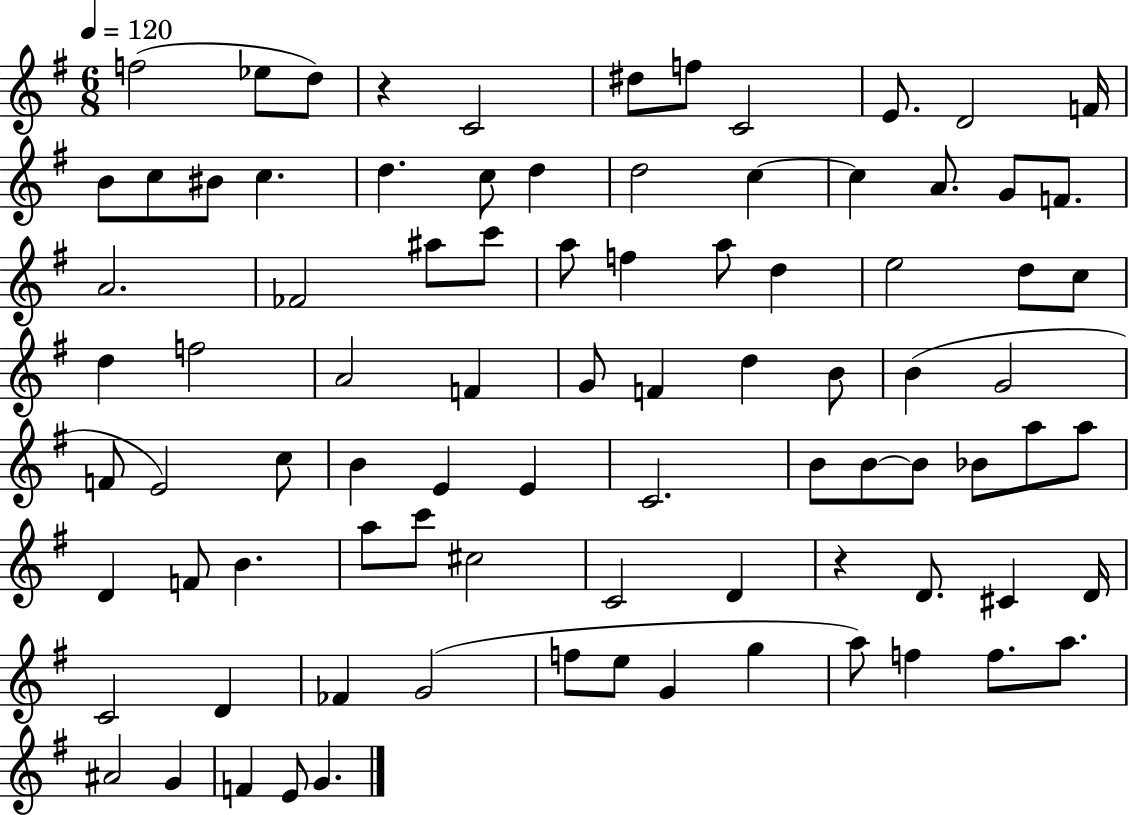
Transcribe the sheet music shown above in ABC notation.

X:1
T:
M:6/8
L:1/8
Q:1/4=120
K:G
(=f4 _e d) | z2 C4 | ^d =f C4 | E3/2 D4 =F/2 |
B c ^B c3 | d3 c d2 | d4 c2- | c2 A3/2 G =F3/2 |
A6 | _F4 ^a c' | a =f2 a d2 | e4 d c |
d2 =f4 | A4 =F2 | G =F2 d2 B | (B2 G4 |
=F E4) c | B2 E2 E2 | C6 | B B- B _B a a |
D2 =F B3 | a c' ^c4 | C4 D2 | z2 D3/2 ^C2 D/2 |
C4 D2 | _F2 (G4 | =f e G2 g2 | a) =f2 =f3/2 a3/2 |
^A4 G2 | =F2 E G3 |]